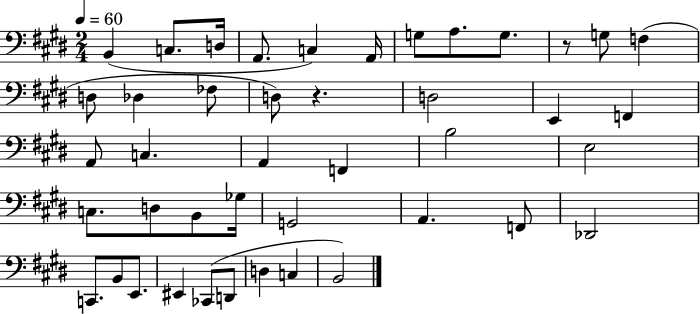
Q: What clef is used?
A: bass